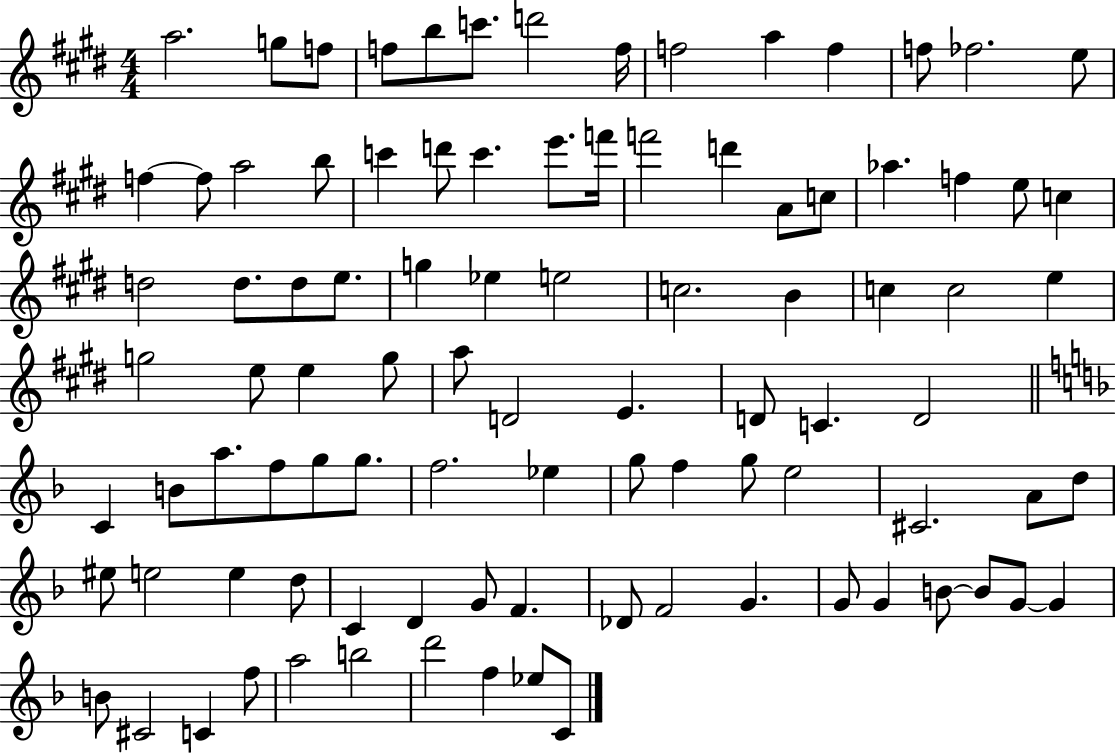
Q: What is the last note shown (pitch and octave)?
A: C4